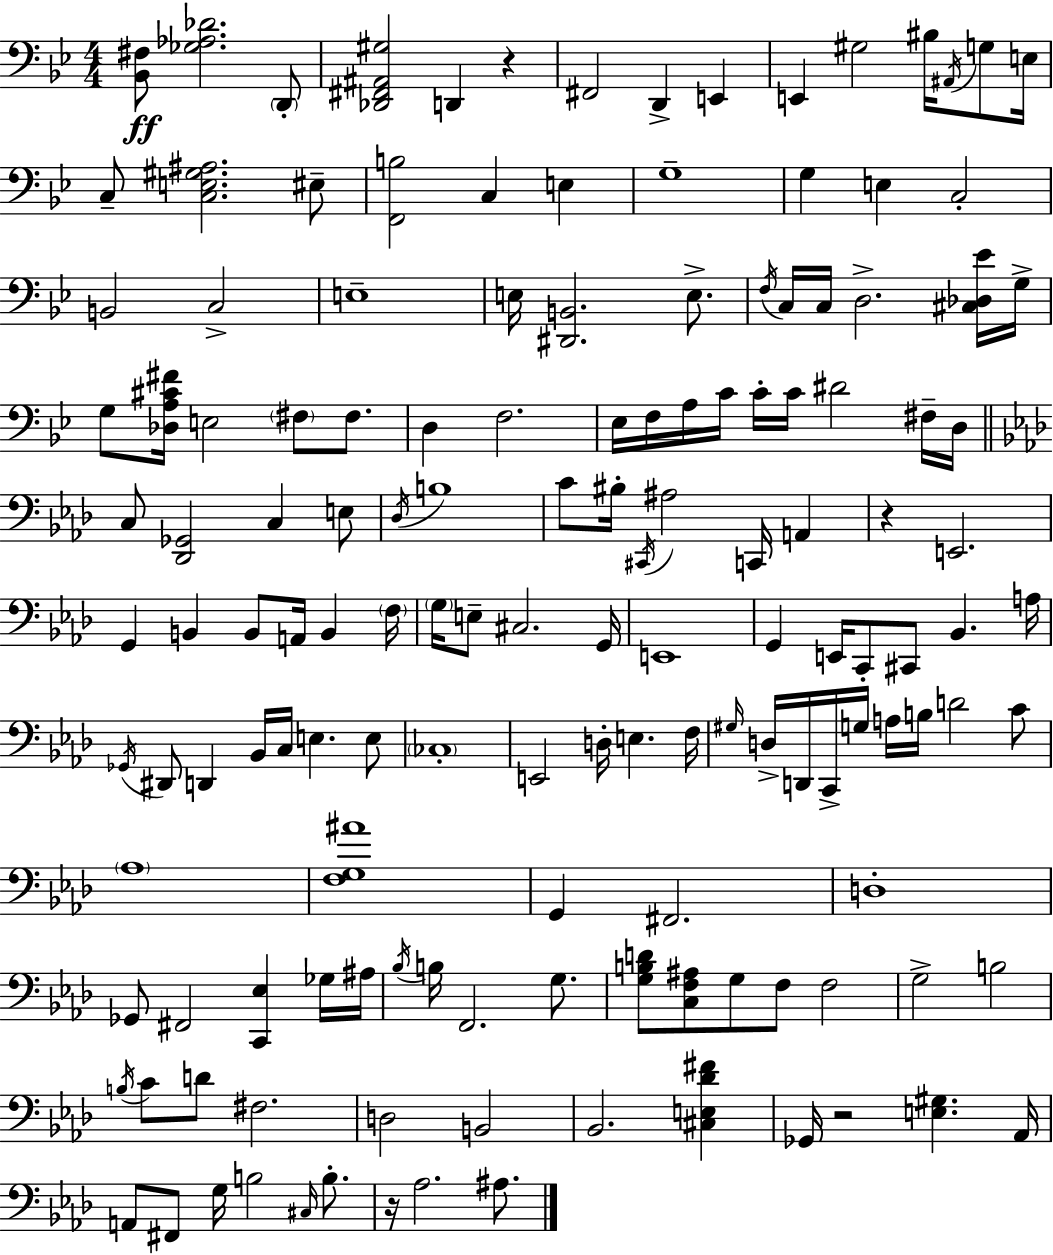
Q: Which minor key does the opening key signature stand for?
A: G minor